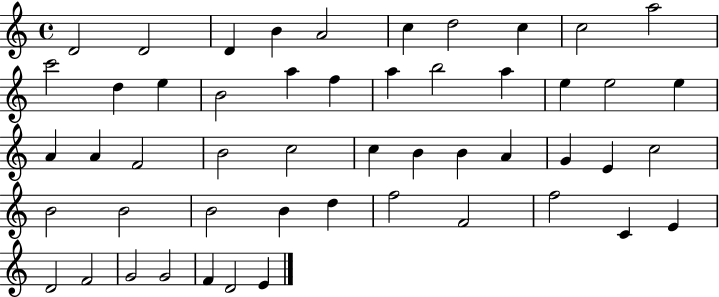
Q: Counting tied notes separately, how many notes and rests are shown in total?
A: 51